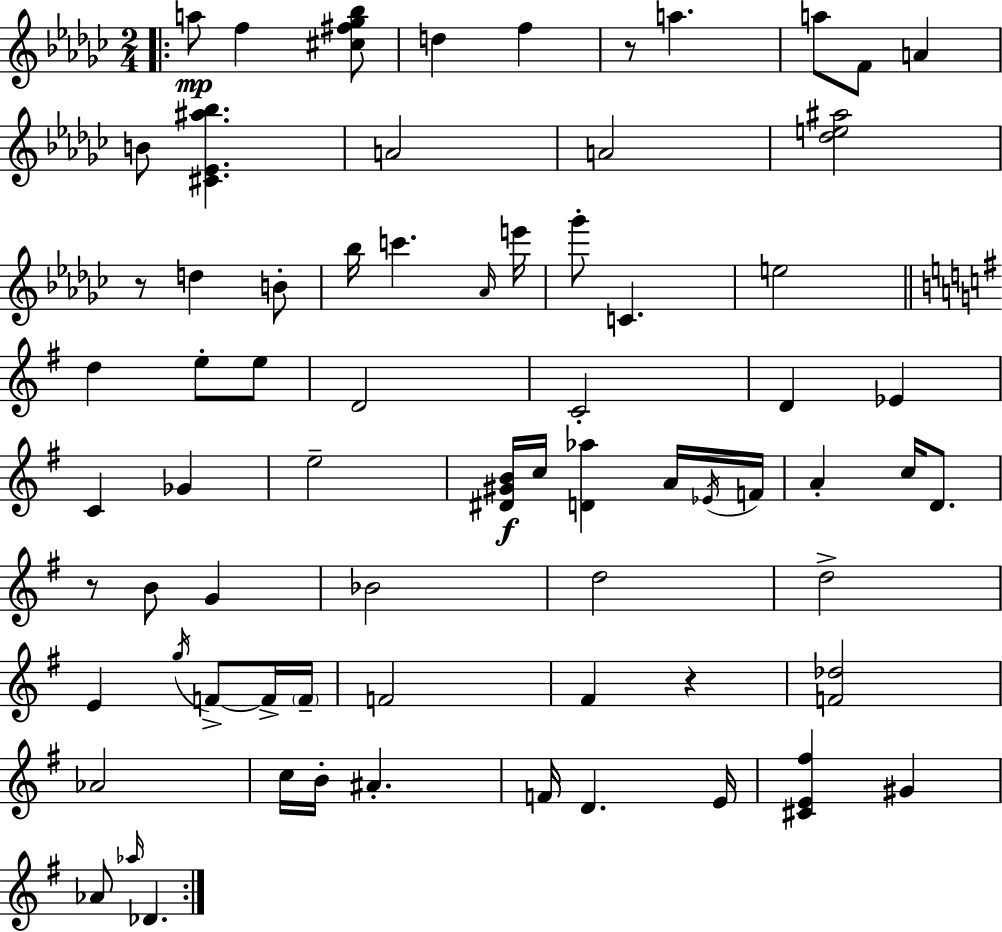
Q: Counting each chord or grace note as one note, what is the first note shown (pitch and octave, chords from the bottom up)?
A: A5